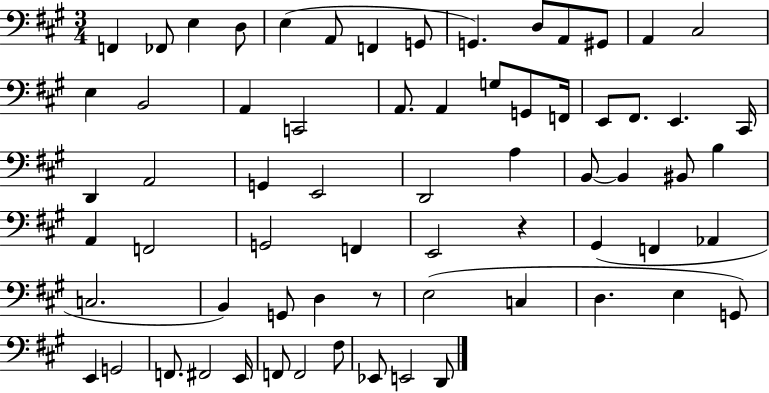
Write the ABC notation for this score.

X:1
T:
M:3/4
L:1/8
K:A clef=bass
=F,,2 _F,, E,2 D, | (E,2 A,, =F,,2 =G,, | =G,,3) D, A,, ^G,, | A,,2 C,4 |
E,2 B,,4 | A,,2 =C,,4 | A,,3/2 A,,2 =G, =G,, =F,,/2 | E,, F,,3/2 E,,3 C,,/2 |
D,,2 A,,4 | =G,,2 E,,4 | D,,4 A,2 | B,,- B,,2 ^B,, =B,2 |
A,,2 =F,,4 | =G,,4 =F,,2 | E,,4 z2 | (G,,2 =F,,2 _A,,2 |
=C,6 | B,,2) =G,, D,2 z | (E,4 =C,2 | D,3 E,2 =G,,) |
E,,2 =G,,4 | =F,,3/2 ^F,,4 E,,/2 | =F,, =F,,4 ^F, | _E,, =E,,4 D,, |]